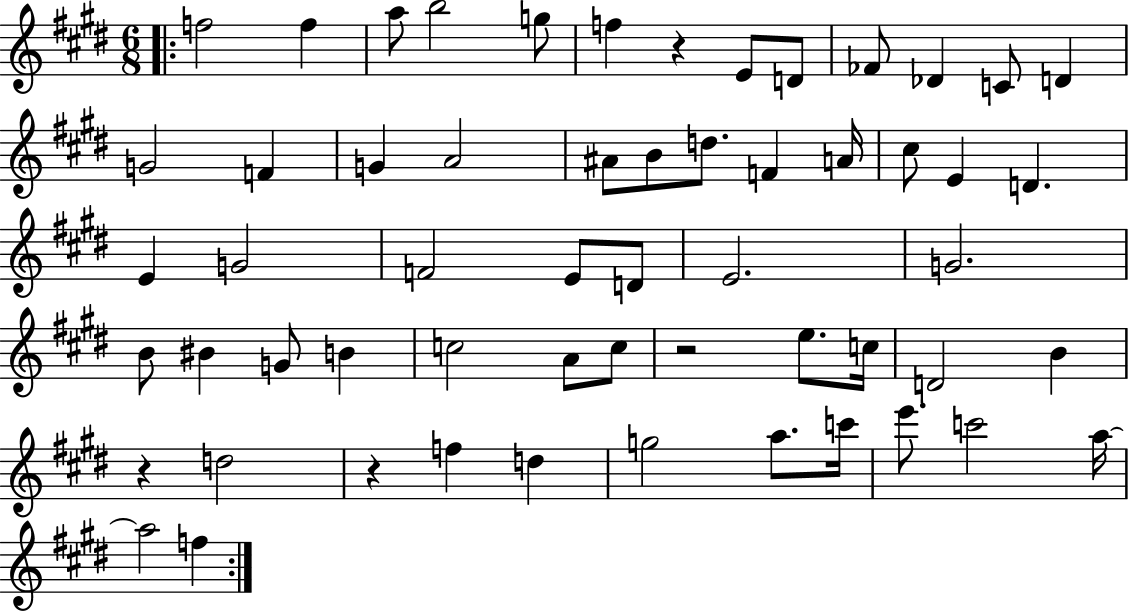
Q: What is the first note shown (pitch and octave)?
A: F5